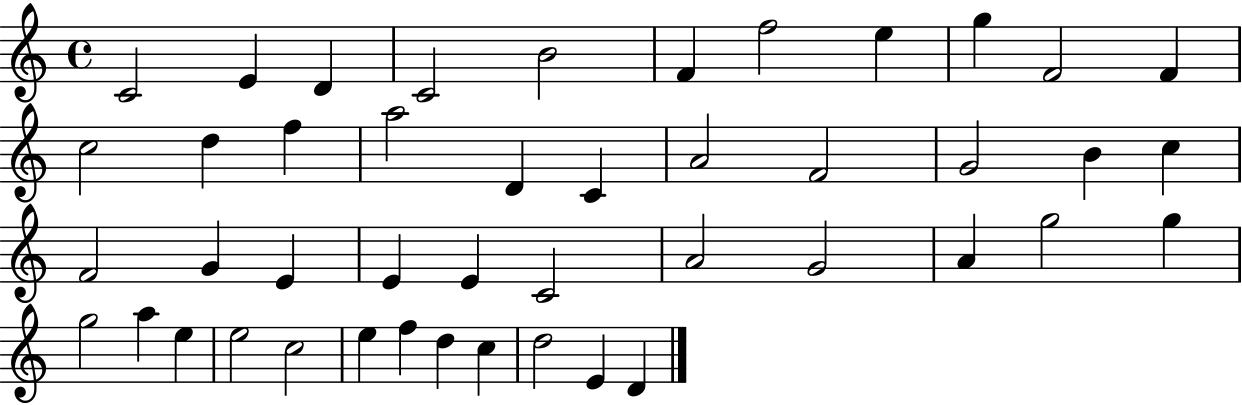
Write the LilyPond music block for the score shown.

{
  \clef treble
  \time 4/4
  \defaultTimeSignature
  \key c \major
  c'2 e'4 d'4 | c'2 b'2 | f'4 f''2 e''4 | g''4 f'2 f'4 | \break c''2 d''4 f''4 | a''2 d'4 c'4 | a'2 f'2 | g'2 b'4 c''4 | \break f'2 g'4 e'4 | e'4 e'4 c'2 | a'2 g'2 | a'4 g''2 g''4 | \break g''2 a''4 e''4 | e''2 c''2 | e''4 f''4 d''4 c''4 | d''2 e'4 d'4 | \break \bar "|."
}